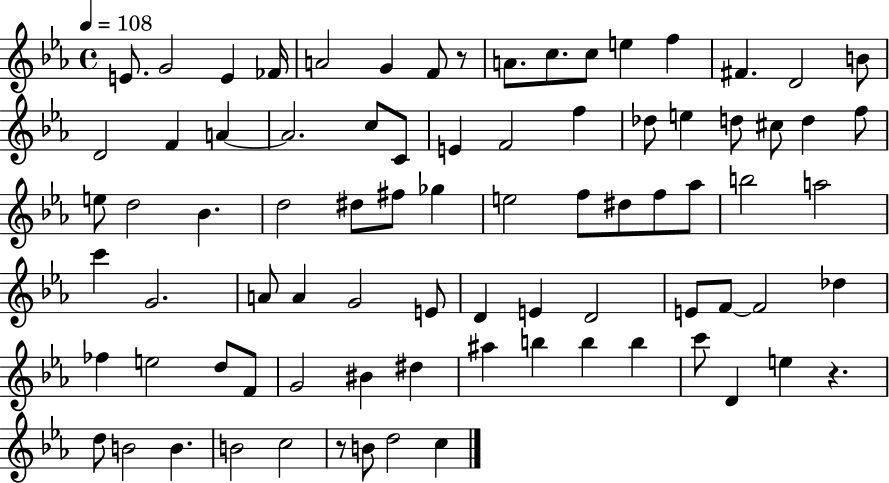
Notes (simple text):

E4/e. G4/h E4/q Fb4/s A4/h G4/q F4/e R/e A4/e. C5/e. C5/e E5/q F5/q F#4/q. D4/h B4/e D4/h F4/q A4/q A4/h. C5/e C4/e E4/q F4/h F5/q Db5/e E5/q D5/e C#5/e D5/q F5/e E5/e D5/h Bb4/q. D5/h D#5/e F#5/e Gb5/q E5/h F5/e D#5/e F5/e Ab5/e B5/h A5/h C6/q G4/h. A4/e A4/q G4/h E4/e D4/q E4/q D4/h E4/e F4/e F4/h Db5/q Fb5/q E5/h D5/e F4/e G4/h B#4/q D#5/q A#5/q B5/q B5/q B5/q C6/e D4/q E5/q R/q. D5/e B4/h B4/q. B4/h C5/h R/e B4/e D5/h C5/q